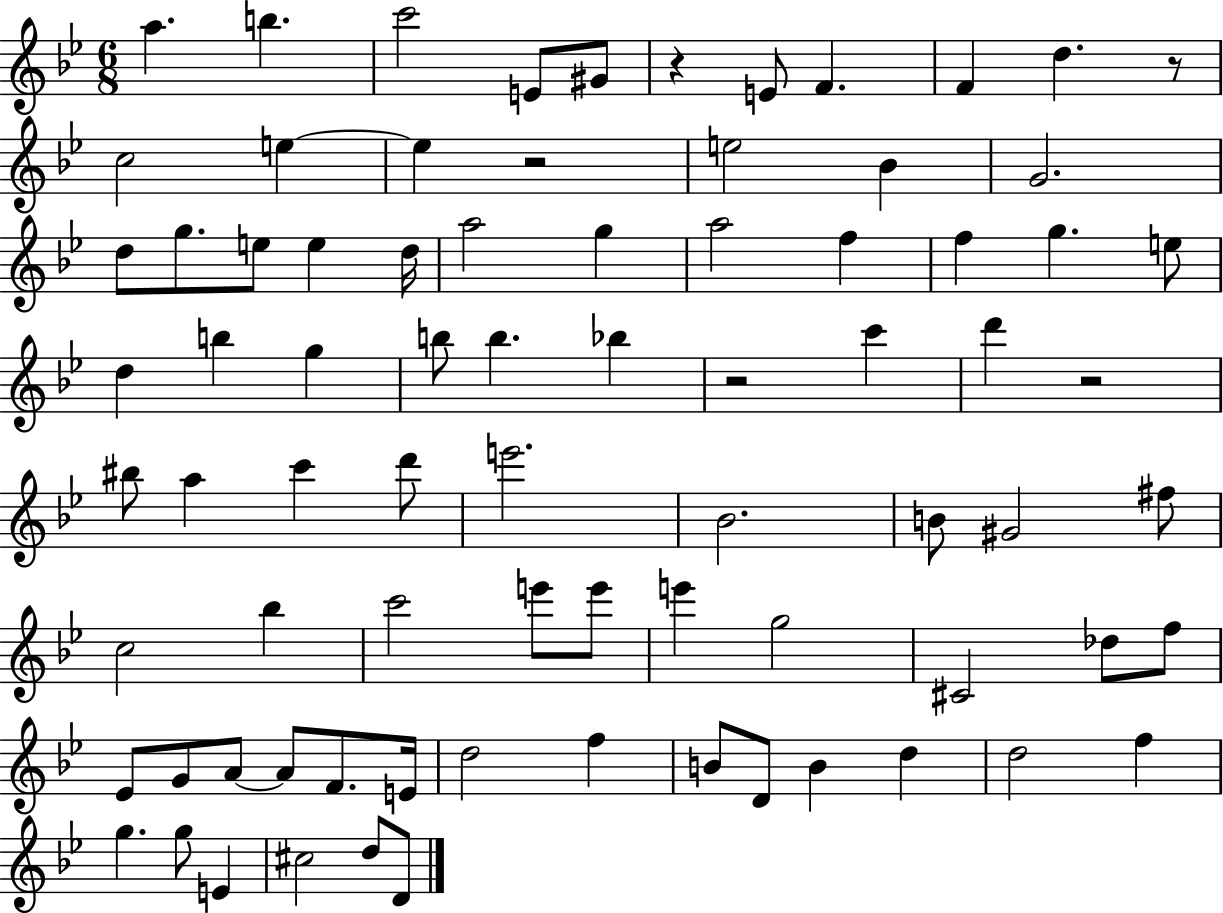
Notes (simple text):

A5/q. B5/q. C6/h E4/e G#4/e R/q E4/e F4/q. F4/q D5/q. R/e C5/h E5/q E5/q R/h E5/h Bb4/q G4/h. D5/e G5/e. E5/e E5/q D5/s A5/h G5/q A5/h F5/q F5/q G5/q. E5/e D5/q B5/q G5/q B5/e B5/q. Bb5/q R/h C6/q D6/q R/h B#5/e A5/q C6/q D6/e E6/h. Bb4/h. B4/e G#4/h F#5/e C5/h Bb5/q C6/h E6/e E6/e E6/q G5/h C#4/h Db5/e F5/e Eb4/e G4/e A4/e A4/e F4/e. E4/s D5/h F5/q B4/e D4/e B4/q D5/q D5/h F5/q G5/q. G5/e E4/q C#5/h D5/e D4/e